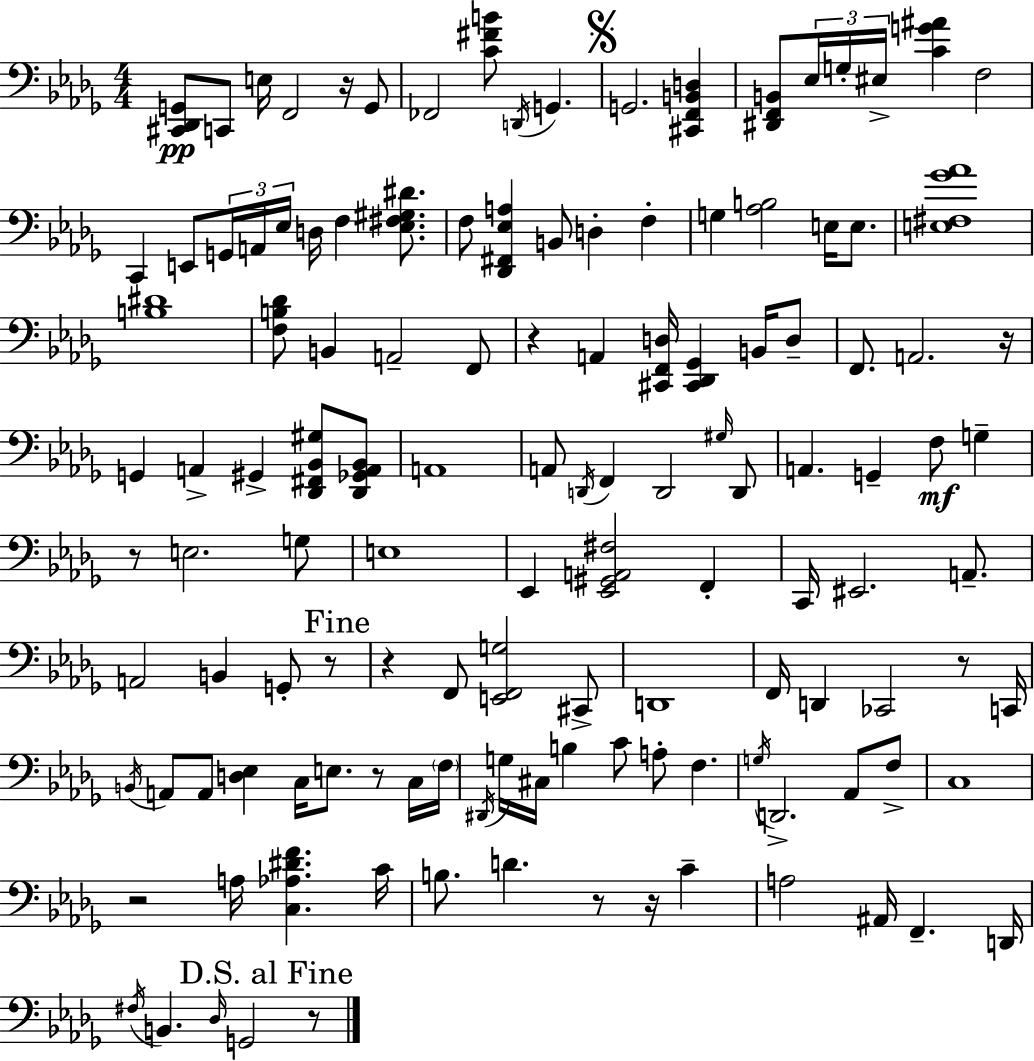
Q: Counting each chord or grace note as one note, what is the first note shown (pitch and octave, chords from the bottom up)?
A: [C#2,Db2,G2]